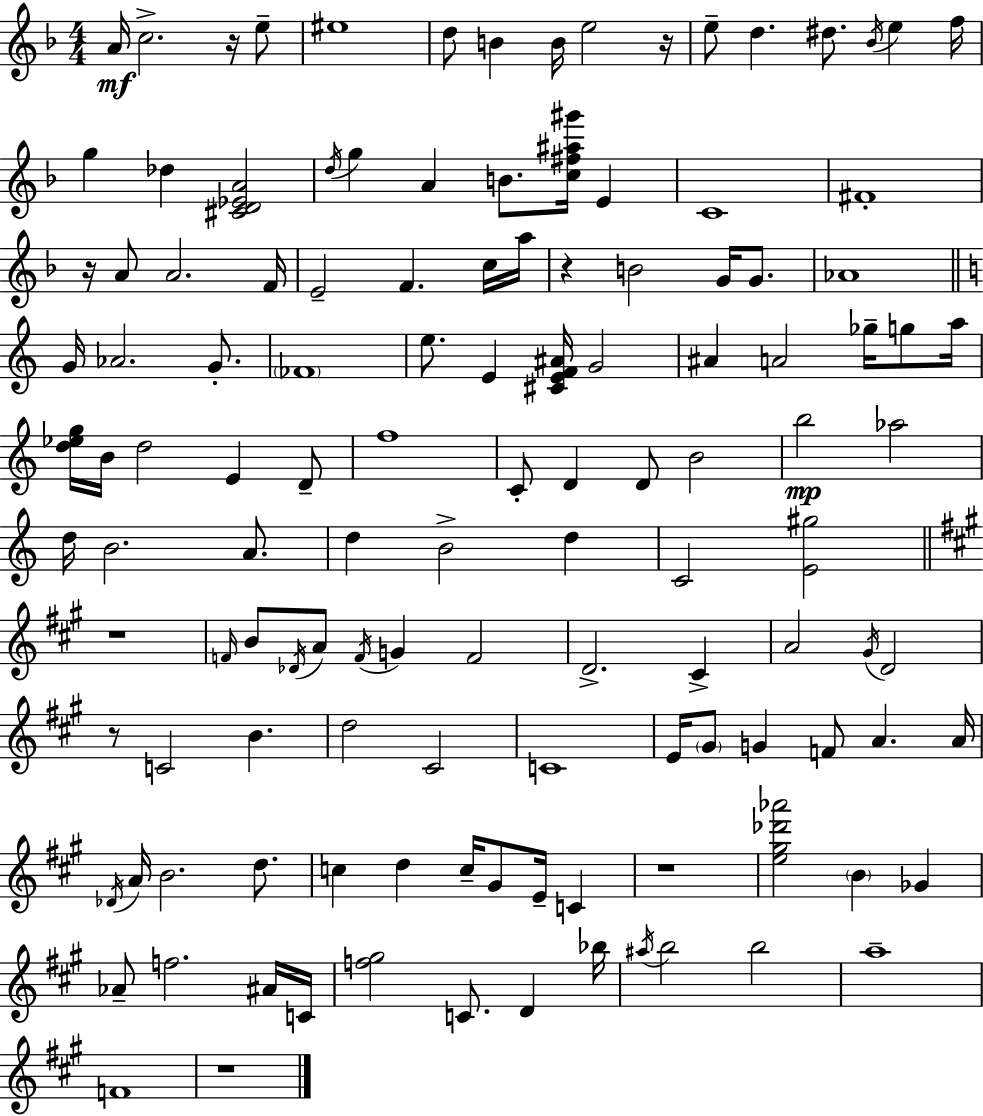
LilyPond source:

{
  \clef treble
  \numericTimeSignature
  \time 4/4
  \key d \minor
  a'16\mf c''2.-> r16 e''8-- | eis''1 | d''8 b'4 b'16 e''2 r16 | e''8-- d''4. dis''8. \acciaccatura { bes'16 } e''4 f''16 | \break g''4 des''4 <cis' d' ees' a'>2 | \acciaccatura { d''16 } g''4 a'4 b'8. <c'' fis'' ais'' gis'''>16 e'4 | c'1 | fis'1-. | \break r16 a'8 a'2. f'16 | e'2-- f'4. c''16 a''16 | r4 b'2 g'16 g'8. | aes'1 | \break \bar "||" \break \key c \major g'16 aes'2. g'8.-. | \parenthesize fes'1 | e''8. e'4 <cis' e' f' ais'>16 g'2 | ais'4 a'2 ges''16-- g''8 a''16 | \break <d'' ees'' g''>16 b'16 d''2 e'4 d'8-- | f''1 | c'8-. d'4 d'8 b'2 | b''2\mp aes''2 | \break d''16 b'2. a'8. | d''4 b'2-> d''4 | c'2 <e' gis''>2 | \bar "||" \break \key a \major r1 | \grace { f'16 } b'8 \acciaccatura { des'16 } a'8 \acciaccatura { f'16 } g'4 f'2 | d'2.-> cis'4-> | a'2 \acciaccatura { gis'16 } d'2 | \break r8 c'2 b'4. | d''2 cis'2 | c'1 | e'16 \parenthesize gis'8 g'4 f'8 a'4. a'16 | \break \acciaccatura { des'16 } a'16 b'2. d''8. | c''4 d''4 c''16-- gis'8 e'16-- c'4 | r1 | <e'' gis'' des''' aes'''>2 \parenthesize b'4 ges'4 | \break aes'8-- f''2. ais'16 c'16 | <f'' gis''>2 c'8. d'4 bes''16 | \acciaccatura { ais''16 } b''2 b''2 | a''1-- | \break f'1 | r1 | \bar "|."
}